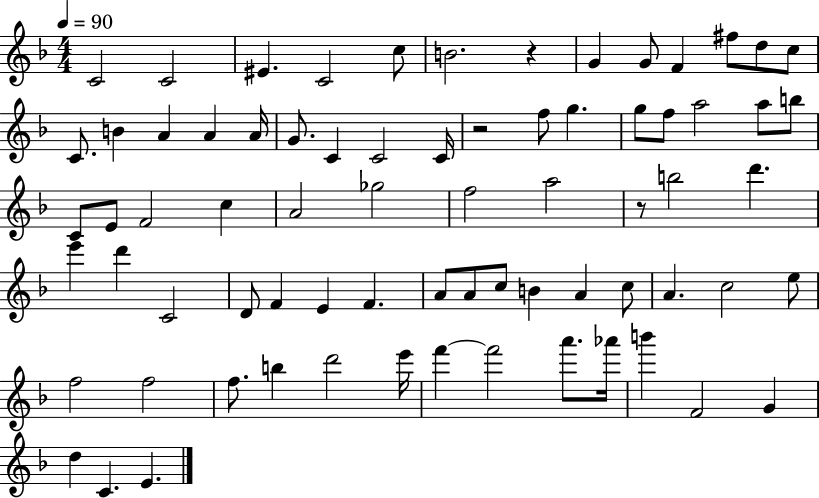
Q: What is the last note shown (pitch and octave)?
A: E4